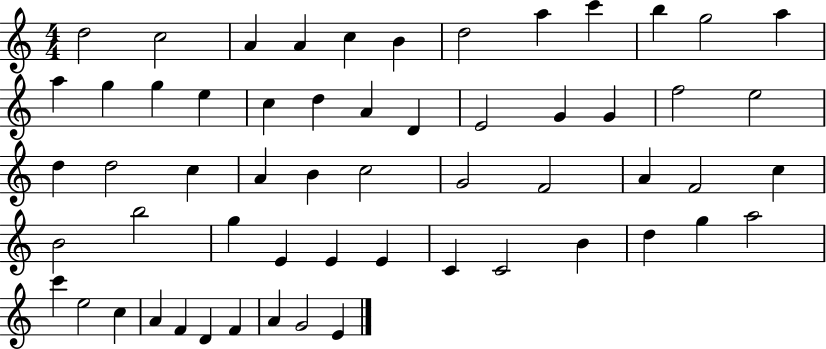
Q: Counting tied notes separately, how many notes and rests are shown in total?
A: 58